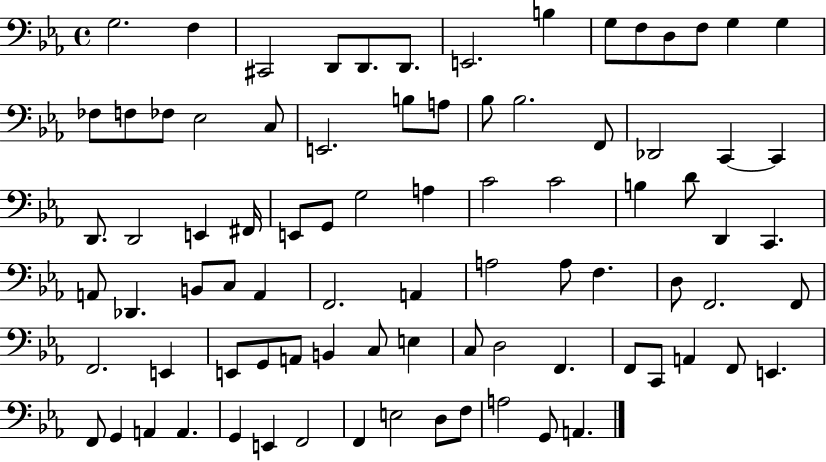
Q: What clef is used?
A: bass